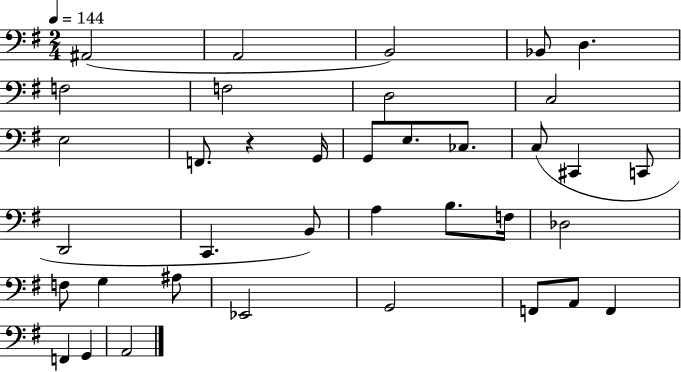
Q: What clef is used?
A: bass